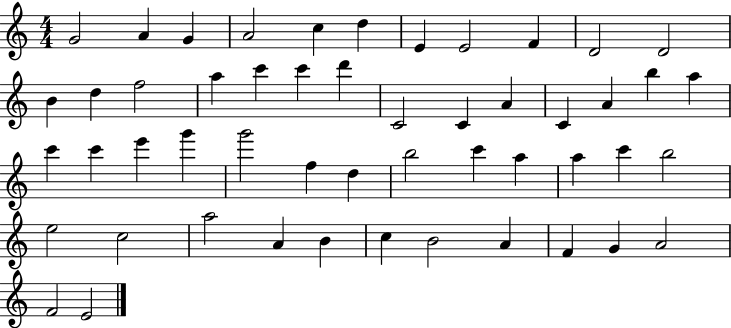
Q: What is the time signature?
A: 4/4